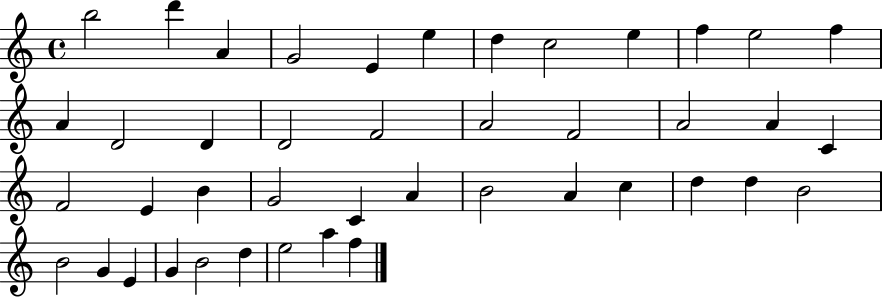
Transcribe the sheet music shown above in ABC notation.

X:1
T:
M:C
L:1/8
K:C
b4 d'2 A2 | G4 E2 e2 | d2 c4 e2 | f2 e4 f2 |
A2 D4 D2 | D4 F4 | A4 F4 | A4 A2 C2 |
F4 E2 B2 | G4 C2 A2 | B4 A2 c2 | d2 d2 B4 |
B4 G2 E2 | G2 B4 d2 | e4 a2 f2 |]